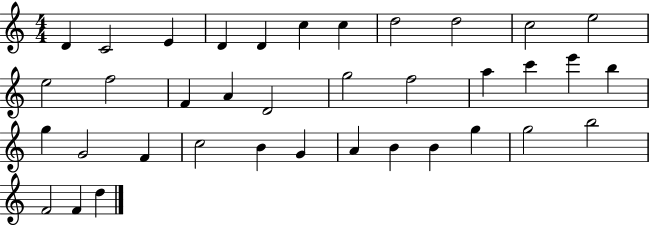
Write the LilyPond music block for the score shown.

{
  \clef treble
  \numericTimeSignature
  \time 4/4
  \key c \major
  d'4 c'2 e'4 | d'4 d'4 c''4 c''4 | d''2 d''2 | c''2 e''2 | \break e''2 f''2 | f'4 a'4 d'2 | g''2 f''2 | a''4 c'''4 e'''4 b''4 | \break g''4 g'2 f'4 | c''2 b'4 g'4 | a'4 b'4 b'4 g''4 | g''2 b''2 | \break f'2 f'4 d''4 | \bar "|."
}